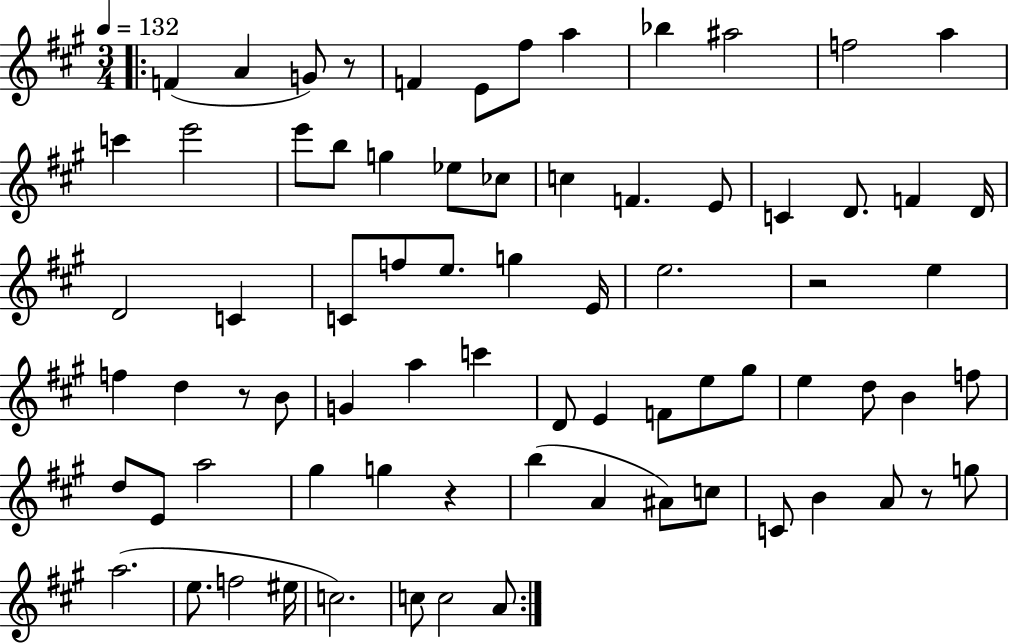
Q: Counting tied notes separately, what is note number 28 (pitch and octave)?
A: C4